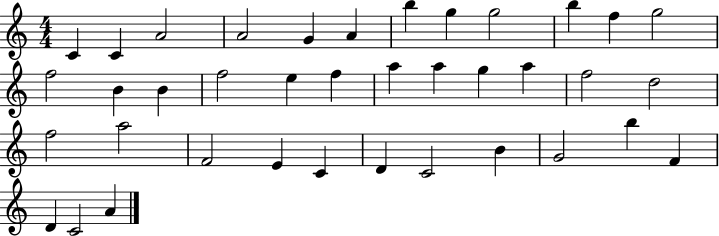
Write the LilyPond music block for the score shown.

{
  \clef treble
  \numericTimeSignature
  \time 4/4
  \key c \major
  c'4 c'4 a'2 | a'2 g'4 a'4 | b''4 g''4 g''2 | b''4 f''4 g''2 | \break f''2 b'4 b'4 | f''2 e''4 f''4 | a''4 a''4 g''4 a''4 | f''2 d''2 | \break f''2 a''2 | f'2 e'4 c'4 | d'4 c'2 b'4 | g'2 b''4 f'4 | \break d'4 c'2 a'4 | \bar "|."
}